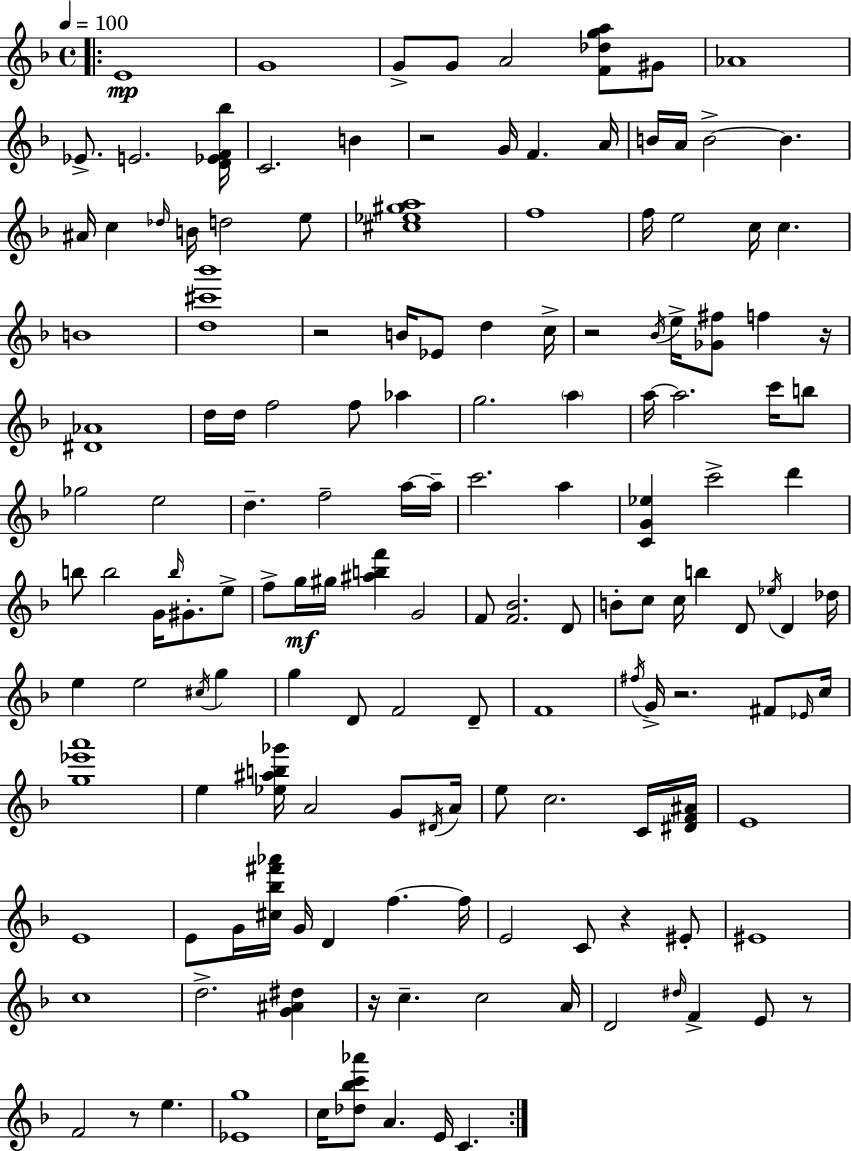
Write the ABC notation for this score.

X:1
T:
M:C
L:1/8
Q:1/4=100
K:Dm
|: !mp!E8 | G8 | !accent!G G A4 [F_dga] ^G | _A8 |
!accent!_E3/2 =E6 [D_EFb]/2 | C6 =B2 | z4 G/2 F3 A/2 | =B/2 A/2 !accent!=B4- =B3 |
^A/2 c2 {_d/2} =B/2 =d4 e | [^c_e^ga]8 | f8 | f/2 e4 c/2 c3 |
=B8 | [d^c'b']8 | z4 =B/2 _E d2 !accent!c/2 | z4 {/B/2} !accent!e/2 [_G^f] =f2 z/2 |
[^D_A]8 | d/2 d/2 f4 f _a2 | g6 a2 | a/2- a6 c'/2 =b |
_g4 e4 | !tenuto!d3 !tenuto!f4 a/2- !tenuto!a/2 | c'6 a2 | [CG_e]2 !accent!c'4 d'2 |
=b =b4 G/2 {=b/2} .^G3/2 !accent!e | !accent!f !mf!g/2 ^g/2 [^a=bf']2 =G4 | F [FB]6 D | .=B c c/2 =b2 D {/_e/2} D2 _d/2 |
e2 e4 {/^c/2} g2 | g2 D F4 !tenuto!D | F8 | {/^f/2} !accent!G/2 z6 ^F {_E/2} c/2 |
[g_e'a']8 | e2 [_e^a=b_g']/2 =A4 =G {/^D/2} =A/2 | e c6 C/2 [^DF^A]/2 | E8 |
E8 | E G/2 [^cb^f'_a']/2 G/2 D2 =f3- =f/2 | E4 C z2 .^E | ^E8 |
c8 | !accent!d6 [G^A^d]2 | z/2 !tenuto!c3 c4 A/2 | D4 {^d/2} !accent!F2 E z |
F4 z e3 | [_Eg]8 | c/2 [_dbc'_a'] =A3 E/2 C3 :|